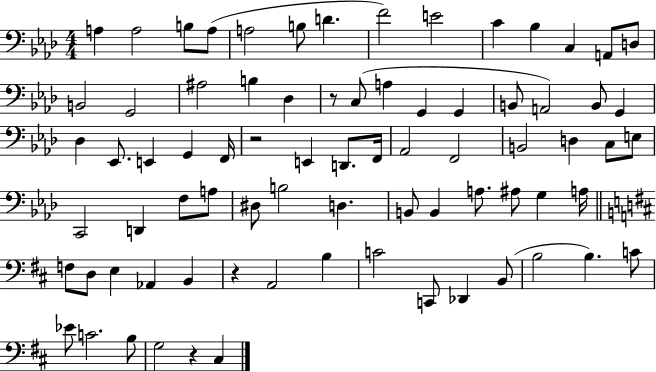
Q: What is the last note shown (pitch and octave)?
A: C#3